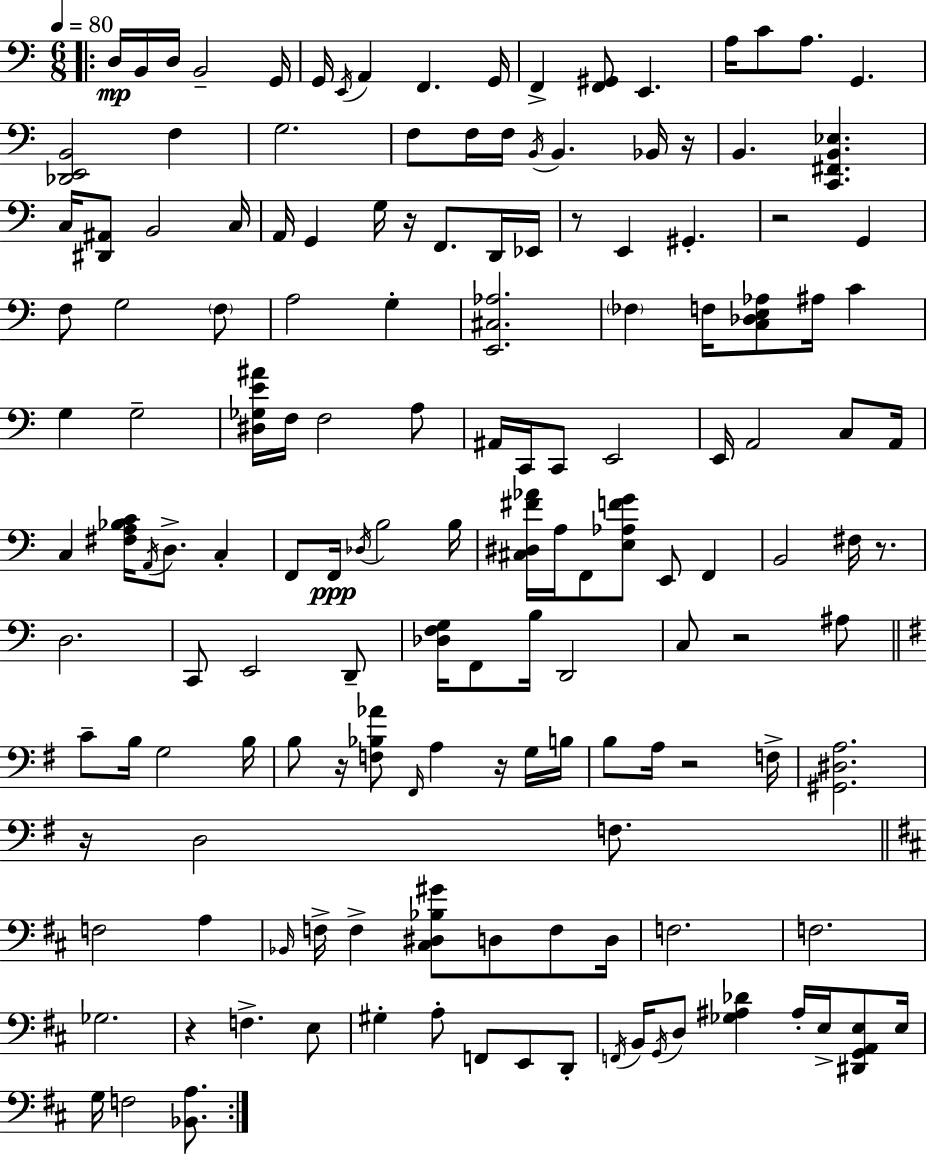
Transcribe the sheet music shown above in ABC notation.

X:1
T:
M:6/8
L:1/8
Q:1/4=80
K:Am clef=bass
|: !mp!D,/2 B,,/2 D,/2 !tenuto!B,,4 G,,/2 | G,,/2 {/E,,/2} A,,2 F,,3 G,,/2 | !accent!F,,2 [F,,^G,,] E,,3 | A,/2 C A,3/2 G,,3 |
[_D,,E,,B,,]4 F,2 | G,6 | F, F,/2 F,/2 {/B,,/2} B,,3 _B,,/2 z/2 | B,,3 [C,,^F,,B,,_E,]3 |
C,/2 [^D,,^A,,] B,,4 C,/2 | A,,/2 G,,2 G,/2 z/2 F,,3/2 D,,/2 _E,,/2 | z E,,2 .^G,,3 | z4 G,,2 |
F, G,4 F, | A,4 .G,2 | [E,,^C,_A,]6 | _F,2 =F,/2 [C,_D,E,_A,] ^A,/2 C2 |
G,2 !tenuto!G,4 | [^D,_G,E^A]/2 F,/2 F,4 =A, | ^A,,/2 C,,/2 C,, E,,4 | E,,/2 A,,4 C, A,,/2 |
C,2 [^F,A,_B,C]/2 {/A,,/2} !accent!D,3/2 .C,2 | F,, !ppp!F,,/2 {/_D,/2} B,4 B,/2 | [^C,^D,^F_A]/2 =A,/2 =F,, [E,_A,=FG] E,, =F,,2 | B,,4 ^F,/2 z3/2 |
D,6 | C,, E,,4 !tenuto!D,, | [_D,F,G,]/2 F,, B,/2 =D,,4 | C, z4 ^A, ||
K:Em clef=bass
!tenuto!C B,/2 G,4 B,/2 | B, z/2 [=F,_B,_A] {^F,,/2} =A,2 z/2 G,/2 =B,/2 | B, A,/2 z4 !accent!=F,/2 | [^G,,^D,A,]6 |
z/2 D,4 =F,3/2 ||
K:D clef=bass
=F,4 A,2 | {_B,,/2} !accent!=F,/2 !accent!=F,2 [C,^D,_B,^G] =D, =F, =D,/2 | =F,6 | =F,6 |
_G,6 | z2 !accent!=F,3 E, | .^G,2 .A, =F,, E,, .D,, | {/=F,,/2} B,,/2 {/G,,/2} D, [_G,^A,_D]2 .^A,/2 !accent!E,/2 [^D,,=G,,=A,,E,] E,/2 |
G,/2 =F,4 [_B,,A,]3/2 :|